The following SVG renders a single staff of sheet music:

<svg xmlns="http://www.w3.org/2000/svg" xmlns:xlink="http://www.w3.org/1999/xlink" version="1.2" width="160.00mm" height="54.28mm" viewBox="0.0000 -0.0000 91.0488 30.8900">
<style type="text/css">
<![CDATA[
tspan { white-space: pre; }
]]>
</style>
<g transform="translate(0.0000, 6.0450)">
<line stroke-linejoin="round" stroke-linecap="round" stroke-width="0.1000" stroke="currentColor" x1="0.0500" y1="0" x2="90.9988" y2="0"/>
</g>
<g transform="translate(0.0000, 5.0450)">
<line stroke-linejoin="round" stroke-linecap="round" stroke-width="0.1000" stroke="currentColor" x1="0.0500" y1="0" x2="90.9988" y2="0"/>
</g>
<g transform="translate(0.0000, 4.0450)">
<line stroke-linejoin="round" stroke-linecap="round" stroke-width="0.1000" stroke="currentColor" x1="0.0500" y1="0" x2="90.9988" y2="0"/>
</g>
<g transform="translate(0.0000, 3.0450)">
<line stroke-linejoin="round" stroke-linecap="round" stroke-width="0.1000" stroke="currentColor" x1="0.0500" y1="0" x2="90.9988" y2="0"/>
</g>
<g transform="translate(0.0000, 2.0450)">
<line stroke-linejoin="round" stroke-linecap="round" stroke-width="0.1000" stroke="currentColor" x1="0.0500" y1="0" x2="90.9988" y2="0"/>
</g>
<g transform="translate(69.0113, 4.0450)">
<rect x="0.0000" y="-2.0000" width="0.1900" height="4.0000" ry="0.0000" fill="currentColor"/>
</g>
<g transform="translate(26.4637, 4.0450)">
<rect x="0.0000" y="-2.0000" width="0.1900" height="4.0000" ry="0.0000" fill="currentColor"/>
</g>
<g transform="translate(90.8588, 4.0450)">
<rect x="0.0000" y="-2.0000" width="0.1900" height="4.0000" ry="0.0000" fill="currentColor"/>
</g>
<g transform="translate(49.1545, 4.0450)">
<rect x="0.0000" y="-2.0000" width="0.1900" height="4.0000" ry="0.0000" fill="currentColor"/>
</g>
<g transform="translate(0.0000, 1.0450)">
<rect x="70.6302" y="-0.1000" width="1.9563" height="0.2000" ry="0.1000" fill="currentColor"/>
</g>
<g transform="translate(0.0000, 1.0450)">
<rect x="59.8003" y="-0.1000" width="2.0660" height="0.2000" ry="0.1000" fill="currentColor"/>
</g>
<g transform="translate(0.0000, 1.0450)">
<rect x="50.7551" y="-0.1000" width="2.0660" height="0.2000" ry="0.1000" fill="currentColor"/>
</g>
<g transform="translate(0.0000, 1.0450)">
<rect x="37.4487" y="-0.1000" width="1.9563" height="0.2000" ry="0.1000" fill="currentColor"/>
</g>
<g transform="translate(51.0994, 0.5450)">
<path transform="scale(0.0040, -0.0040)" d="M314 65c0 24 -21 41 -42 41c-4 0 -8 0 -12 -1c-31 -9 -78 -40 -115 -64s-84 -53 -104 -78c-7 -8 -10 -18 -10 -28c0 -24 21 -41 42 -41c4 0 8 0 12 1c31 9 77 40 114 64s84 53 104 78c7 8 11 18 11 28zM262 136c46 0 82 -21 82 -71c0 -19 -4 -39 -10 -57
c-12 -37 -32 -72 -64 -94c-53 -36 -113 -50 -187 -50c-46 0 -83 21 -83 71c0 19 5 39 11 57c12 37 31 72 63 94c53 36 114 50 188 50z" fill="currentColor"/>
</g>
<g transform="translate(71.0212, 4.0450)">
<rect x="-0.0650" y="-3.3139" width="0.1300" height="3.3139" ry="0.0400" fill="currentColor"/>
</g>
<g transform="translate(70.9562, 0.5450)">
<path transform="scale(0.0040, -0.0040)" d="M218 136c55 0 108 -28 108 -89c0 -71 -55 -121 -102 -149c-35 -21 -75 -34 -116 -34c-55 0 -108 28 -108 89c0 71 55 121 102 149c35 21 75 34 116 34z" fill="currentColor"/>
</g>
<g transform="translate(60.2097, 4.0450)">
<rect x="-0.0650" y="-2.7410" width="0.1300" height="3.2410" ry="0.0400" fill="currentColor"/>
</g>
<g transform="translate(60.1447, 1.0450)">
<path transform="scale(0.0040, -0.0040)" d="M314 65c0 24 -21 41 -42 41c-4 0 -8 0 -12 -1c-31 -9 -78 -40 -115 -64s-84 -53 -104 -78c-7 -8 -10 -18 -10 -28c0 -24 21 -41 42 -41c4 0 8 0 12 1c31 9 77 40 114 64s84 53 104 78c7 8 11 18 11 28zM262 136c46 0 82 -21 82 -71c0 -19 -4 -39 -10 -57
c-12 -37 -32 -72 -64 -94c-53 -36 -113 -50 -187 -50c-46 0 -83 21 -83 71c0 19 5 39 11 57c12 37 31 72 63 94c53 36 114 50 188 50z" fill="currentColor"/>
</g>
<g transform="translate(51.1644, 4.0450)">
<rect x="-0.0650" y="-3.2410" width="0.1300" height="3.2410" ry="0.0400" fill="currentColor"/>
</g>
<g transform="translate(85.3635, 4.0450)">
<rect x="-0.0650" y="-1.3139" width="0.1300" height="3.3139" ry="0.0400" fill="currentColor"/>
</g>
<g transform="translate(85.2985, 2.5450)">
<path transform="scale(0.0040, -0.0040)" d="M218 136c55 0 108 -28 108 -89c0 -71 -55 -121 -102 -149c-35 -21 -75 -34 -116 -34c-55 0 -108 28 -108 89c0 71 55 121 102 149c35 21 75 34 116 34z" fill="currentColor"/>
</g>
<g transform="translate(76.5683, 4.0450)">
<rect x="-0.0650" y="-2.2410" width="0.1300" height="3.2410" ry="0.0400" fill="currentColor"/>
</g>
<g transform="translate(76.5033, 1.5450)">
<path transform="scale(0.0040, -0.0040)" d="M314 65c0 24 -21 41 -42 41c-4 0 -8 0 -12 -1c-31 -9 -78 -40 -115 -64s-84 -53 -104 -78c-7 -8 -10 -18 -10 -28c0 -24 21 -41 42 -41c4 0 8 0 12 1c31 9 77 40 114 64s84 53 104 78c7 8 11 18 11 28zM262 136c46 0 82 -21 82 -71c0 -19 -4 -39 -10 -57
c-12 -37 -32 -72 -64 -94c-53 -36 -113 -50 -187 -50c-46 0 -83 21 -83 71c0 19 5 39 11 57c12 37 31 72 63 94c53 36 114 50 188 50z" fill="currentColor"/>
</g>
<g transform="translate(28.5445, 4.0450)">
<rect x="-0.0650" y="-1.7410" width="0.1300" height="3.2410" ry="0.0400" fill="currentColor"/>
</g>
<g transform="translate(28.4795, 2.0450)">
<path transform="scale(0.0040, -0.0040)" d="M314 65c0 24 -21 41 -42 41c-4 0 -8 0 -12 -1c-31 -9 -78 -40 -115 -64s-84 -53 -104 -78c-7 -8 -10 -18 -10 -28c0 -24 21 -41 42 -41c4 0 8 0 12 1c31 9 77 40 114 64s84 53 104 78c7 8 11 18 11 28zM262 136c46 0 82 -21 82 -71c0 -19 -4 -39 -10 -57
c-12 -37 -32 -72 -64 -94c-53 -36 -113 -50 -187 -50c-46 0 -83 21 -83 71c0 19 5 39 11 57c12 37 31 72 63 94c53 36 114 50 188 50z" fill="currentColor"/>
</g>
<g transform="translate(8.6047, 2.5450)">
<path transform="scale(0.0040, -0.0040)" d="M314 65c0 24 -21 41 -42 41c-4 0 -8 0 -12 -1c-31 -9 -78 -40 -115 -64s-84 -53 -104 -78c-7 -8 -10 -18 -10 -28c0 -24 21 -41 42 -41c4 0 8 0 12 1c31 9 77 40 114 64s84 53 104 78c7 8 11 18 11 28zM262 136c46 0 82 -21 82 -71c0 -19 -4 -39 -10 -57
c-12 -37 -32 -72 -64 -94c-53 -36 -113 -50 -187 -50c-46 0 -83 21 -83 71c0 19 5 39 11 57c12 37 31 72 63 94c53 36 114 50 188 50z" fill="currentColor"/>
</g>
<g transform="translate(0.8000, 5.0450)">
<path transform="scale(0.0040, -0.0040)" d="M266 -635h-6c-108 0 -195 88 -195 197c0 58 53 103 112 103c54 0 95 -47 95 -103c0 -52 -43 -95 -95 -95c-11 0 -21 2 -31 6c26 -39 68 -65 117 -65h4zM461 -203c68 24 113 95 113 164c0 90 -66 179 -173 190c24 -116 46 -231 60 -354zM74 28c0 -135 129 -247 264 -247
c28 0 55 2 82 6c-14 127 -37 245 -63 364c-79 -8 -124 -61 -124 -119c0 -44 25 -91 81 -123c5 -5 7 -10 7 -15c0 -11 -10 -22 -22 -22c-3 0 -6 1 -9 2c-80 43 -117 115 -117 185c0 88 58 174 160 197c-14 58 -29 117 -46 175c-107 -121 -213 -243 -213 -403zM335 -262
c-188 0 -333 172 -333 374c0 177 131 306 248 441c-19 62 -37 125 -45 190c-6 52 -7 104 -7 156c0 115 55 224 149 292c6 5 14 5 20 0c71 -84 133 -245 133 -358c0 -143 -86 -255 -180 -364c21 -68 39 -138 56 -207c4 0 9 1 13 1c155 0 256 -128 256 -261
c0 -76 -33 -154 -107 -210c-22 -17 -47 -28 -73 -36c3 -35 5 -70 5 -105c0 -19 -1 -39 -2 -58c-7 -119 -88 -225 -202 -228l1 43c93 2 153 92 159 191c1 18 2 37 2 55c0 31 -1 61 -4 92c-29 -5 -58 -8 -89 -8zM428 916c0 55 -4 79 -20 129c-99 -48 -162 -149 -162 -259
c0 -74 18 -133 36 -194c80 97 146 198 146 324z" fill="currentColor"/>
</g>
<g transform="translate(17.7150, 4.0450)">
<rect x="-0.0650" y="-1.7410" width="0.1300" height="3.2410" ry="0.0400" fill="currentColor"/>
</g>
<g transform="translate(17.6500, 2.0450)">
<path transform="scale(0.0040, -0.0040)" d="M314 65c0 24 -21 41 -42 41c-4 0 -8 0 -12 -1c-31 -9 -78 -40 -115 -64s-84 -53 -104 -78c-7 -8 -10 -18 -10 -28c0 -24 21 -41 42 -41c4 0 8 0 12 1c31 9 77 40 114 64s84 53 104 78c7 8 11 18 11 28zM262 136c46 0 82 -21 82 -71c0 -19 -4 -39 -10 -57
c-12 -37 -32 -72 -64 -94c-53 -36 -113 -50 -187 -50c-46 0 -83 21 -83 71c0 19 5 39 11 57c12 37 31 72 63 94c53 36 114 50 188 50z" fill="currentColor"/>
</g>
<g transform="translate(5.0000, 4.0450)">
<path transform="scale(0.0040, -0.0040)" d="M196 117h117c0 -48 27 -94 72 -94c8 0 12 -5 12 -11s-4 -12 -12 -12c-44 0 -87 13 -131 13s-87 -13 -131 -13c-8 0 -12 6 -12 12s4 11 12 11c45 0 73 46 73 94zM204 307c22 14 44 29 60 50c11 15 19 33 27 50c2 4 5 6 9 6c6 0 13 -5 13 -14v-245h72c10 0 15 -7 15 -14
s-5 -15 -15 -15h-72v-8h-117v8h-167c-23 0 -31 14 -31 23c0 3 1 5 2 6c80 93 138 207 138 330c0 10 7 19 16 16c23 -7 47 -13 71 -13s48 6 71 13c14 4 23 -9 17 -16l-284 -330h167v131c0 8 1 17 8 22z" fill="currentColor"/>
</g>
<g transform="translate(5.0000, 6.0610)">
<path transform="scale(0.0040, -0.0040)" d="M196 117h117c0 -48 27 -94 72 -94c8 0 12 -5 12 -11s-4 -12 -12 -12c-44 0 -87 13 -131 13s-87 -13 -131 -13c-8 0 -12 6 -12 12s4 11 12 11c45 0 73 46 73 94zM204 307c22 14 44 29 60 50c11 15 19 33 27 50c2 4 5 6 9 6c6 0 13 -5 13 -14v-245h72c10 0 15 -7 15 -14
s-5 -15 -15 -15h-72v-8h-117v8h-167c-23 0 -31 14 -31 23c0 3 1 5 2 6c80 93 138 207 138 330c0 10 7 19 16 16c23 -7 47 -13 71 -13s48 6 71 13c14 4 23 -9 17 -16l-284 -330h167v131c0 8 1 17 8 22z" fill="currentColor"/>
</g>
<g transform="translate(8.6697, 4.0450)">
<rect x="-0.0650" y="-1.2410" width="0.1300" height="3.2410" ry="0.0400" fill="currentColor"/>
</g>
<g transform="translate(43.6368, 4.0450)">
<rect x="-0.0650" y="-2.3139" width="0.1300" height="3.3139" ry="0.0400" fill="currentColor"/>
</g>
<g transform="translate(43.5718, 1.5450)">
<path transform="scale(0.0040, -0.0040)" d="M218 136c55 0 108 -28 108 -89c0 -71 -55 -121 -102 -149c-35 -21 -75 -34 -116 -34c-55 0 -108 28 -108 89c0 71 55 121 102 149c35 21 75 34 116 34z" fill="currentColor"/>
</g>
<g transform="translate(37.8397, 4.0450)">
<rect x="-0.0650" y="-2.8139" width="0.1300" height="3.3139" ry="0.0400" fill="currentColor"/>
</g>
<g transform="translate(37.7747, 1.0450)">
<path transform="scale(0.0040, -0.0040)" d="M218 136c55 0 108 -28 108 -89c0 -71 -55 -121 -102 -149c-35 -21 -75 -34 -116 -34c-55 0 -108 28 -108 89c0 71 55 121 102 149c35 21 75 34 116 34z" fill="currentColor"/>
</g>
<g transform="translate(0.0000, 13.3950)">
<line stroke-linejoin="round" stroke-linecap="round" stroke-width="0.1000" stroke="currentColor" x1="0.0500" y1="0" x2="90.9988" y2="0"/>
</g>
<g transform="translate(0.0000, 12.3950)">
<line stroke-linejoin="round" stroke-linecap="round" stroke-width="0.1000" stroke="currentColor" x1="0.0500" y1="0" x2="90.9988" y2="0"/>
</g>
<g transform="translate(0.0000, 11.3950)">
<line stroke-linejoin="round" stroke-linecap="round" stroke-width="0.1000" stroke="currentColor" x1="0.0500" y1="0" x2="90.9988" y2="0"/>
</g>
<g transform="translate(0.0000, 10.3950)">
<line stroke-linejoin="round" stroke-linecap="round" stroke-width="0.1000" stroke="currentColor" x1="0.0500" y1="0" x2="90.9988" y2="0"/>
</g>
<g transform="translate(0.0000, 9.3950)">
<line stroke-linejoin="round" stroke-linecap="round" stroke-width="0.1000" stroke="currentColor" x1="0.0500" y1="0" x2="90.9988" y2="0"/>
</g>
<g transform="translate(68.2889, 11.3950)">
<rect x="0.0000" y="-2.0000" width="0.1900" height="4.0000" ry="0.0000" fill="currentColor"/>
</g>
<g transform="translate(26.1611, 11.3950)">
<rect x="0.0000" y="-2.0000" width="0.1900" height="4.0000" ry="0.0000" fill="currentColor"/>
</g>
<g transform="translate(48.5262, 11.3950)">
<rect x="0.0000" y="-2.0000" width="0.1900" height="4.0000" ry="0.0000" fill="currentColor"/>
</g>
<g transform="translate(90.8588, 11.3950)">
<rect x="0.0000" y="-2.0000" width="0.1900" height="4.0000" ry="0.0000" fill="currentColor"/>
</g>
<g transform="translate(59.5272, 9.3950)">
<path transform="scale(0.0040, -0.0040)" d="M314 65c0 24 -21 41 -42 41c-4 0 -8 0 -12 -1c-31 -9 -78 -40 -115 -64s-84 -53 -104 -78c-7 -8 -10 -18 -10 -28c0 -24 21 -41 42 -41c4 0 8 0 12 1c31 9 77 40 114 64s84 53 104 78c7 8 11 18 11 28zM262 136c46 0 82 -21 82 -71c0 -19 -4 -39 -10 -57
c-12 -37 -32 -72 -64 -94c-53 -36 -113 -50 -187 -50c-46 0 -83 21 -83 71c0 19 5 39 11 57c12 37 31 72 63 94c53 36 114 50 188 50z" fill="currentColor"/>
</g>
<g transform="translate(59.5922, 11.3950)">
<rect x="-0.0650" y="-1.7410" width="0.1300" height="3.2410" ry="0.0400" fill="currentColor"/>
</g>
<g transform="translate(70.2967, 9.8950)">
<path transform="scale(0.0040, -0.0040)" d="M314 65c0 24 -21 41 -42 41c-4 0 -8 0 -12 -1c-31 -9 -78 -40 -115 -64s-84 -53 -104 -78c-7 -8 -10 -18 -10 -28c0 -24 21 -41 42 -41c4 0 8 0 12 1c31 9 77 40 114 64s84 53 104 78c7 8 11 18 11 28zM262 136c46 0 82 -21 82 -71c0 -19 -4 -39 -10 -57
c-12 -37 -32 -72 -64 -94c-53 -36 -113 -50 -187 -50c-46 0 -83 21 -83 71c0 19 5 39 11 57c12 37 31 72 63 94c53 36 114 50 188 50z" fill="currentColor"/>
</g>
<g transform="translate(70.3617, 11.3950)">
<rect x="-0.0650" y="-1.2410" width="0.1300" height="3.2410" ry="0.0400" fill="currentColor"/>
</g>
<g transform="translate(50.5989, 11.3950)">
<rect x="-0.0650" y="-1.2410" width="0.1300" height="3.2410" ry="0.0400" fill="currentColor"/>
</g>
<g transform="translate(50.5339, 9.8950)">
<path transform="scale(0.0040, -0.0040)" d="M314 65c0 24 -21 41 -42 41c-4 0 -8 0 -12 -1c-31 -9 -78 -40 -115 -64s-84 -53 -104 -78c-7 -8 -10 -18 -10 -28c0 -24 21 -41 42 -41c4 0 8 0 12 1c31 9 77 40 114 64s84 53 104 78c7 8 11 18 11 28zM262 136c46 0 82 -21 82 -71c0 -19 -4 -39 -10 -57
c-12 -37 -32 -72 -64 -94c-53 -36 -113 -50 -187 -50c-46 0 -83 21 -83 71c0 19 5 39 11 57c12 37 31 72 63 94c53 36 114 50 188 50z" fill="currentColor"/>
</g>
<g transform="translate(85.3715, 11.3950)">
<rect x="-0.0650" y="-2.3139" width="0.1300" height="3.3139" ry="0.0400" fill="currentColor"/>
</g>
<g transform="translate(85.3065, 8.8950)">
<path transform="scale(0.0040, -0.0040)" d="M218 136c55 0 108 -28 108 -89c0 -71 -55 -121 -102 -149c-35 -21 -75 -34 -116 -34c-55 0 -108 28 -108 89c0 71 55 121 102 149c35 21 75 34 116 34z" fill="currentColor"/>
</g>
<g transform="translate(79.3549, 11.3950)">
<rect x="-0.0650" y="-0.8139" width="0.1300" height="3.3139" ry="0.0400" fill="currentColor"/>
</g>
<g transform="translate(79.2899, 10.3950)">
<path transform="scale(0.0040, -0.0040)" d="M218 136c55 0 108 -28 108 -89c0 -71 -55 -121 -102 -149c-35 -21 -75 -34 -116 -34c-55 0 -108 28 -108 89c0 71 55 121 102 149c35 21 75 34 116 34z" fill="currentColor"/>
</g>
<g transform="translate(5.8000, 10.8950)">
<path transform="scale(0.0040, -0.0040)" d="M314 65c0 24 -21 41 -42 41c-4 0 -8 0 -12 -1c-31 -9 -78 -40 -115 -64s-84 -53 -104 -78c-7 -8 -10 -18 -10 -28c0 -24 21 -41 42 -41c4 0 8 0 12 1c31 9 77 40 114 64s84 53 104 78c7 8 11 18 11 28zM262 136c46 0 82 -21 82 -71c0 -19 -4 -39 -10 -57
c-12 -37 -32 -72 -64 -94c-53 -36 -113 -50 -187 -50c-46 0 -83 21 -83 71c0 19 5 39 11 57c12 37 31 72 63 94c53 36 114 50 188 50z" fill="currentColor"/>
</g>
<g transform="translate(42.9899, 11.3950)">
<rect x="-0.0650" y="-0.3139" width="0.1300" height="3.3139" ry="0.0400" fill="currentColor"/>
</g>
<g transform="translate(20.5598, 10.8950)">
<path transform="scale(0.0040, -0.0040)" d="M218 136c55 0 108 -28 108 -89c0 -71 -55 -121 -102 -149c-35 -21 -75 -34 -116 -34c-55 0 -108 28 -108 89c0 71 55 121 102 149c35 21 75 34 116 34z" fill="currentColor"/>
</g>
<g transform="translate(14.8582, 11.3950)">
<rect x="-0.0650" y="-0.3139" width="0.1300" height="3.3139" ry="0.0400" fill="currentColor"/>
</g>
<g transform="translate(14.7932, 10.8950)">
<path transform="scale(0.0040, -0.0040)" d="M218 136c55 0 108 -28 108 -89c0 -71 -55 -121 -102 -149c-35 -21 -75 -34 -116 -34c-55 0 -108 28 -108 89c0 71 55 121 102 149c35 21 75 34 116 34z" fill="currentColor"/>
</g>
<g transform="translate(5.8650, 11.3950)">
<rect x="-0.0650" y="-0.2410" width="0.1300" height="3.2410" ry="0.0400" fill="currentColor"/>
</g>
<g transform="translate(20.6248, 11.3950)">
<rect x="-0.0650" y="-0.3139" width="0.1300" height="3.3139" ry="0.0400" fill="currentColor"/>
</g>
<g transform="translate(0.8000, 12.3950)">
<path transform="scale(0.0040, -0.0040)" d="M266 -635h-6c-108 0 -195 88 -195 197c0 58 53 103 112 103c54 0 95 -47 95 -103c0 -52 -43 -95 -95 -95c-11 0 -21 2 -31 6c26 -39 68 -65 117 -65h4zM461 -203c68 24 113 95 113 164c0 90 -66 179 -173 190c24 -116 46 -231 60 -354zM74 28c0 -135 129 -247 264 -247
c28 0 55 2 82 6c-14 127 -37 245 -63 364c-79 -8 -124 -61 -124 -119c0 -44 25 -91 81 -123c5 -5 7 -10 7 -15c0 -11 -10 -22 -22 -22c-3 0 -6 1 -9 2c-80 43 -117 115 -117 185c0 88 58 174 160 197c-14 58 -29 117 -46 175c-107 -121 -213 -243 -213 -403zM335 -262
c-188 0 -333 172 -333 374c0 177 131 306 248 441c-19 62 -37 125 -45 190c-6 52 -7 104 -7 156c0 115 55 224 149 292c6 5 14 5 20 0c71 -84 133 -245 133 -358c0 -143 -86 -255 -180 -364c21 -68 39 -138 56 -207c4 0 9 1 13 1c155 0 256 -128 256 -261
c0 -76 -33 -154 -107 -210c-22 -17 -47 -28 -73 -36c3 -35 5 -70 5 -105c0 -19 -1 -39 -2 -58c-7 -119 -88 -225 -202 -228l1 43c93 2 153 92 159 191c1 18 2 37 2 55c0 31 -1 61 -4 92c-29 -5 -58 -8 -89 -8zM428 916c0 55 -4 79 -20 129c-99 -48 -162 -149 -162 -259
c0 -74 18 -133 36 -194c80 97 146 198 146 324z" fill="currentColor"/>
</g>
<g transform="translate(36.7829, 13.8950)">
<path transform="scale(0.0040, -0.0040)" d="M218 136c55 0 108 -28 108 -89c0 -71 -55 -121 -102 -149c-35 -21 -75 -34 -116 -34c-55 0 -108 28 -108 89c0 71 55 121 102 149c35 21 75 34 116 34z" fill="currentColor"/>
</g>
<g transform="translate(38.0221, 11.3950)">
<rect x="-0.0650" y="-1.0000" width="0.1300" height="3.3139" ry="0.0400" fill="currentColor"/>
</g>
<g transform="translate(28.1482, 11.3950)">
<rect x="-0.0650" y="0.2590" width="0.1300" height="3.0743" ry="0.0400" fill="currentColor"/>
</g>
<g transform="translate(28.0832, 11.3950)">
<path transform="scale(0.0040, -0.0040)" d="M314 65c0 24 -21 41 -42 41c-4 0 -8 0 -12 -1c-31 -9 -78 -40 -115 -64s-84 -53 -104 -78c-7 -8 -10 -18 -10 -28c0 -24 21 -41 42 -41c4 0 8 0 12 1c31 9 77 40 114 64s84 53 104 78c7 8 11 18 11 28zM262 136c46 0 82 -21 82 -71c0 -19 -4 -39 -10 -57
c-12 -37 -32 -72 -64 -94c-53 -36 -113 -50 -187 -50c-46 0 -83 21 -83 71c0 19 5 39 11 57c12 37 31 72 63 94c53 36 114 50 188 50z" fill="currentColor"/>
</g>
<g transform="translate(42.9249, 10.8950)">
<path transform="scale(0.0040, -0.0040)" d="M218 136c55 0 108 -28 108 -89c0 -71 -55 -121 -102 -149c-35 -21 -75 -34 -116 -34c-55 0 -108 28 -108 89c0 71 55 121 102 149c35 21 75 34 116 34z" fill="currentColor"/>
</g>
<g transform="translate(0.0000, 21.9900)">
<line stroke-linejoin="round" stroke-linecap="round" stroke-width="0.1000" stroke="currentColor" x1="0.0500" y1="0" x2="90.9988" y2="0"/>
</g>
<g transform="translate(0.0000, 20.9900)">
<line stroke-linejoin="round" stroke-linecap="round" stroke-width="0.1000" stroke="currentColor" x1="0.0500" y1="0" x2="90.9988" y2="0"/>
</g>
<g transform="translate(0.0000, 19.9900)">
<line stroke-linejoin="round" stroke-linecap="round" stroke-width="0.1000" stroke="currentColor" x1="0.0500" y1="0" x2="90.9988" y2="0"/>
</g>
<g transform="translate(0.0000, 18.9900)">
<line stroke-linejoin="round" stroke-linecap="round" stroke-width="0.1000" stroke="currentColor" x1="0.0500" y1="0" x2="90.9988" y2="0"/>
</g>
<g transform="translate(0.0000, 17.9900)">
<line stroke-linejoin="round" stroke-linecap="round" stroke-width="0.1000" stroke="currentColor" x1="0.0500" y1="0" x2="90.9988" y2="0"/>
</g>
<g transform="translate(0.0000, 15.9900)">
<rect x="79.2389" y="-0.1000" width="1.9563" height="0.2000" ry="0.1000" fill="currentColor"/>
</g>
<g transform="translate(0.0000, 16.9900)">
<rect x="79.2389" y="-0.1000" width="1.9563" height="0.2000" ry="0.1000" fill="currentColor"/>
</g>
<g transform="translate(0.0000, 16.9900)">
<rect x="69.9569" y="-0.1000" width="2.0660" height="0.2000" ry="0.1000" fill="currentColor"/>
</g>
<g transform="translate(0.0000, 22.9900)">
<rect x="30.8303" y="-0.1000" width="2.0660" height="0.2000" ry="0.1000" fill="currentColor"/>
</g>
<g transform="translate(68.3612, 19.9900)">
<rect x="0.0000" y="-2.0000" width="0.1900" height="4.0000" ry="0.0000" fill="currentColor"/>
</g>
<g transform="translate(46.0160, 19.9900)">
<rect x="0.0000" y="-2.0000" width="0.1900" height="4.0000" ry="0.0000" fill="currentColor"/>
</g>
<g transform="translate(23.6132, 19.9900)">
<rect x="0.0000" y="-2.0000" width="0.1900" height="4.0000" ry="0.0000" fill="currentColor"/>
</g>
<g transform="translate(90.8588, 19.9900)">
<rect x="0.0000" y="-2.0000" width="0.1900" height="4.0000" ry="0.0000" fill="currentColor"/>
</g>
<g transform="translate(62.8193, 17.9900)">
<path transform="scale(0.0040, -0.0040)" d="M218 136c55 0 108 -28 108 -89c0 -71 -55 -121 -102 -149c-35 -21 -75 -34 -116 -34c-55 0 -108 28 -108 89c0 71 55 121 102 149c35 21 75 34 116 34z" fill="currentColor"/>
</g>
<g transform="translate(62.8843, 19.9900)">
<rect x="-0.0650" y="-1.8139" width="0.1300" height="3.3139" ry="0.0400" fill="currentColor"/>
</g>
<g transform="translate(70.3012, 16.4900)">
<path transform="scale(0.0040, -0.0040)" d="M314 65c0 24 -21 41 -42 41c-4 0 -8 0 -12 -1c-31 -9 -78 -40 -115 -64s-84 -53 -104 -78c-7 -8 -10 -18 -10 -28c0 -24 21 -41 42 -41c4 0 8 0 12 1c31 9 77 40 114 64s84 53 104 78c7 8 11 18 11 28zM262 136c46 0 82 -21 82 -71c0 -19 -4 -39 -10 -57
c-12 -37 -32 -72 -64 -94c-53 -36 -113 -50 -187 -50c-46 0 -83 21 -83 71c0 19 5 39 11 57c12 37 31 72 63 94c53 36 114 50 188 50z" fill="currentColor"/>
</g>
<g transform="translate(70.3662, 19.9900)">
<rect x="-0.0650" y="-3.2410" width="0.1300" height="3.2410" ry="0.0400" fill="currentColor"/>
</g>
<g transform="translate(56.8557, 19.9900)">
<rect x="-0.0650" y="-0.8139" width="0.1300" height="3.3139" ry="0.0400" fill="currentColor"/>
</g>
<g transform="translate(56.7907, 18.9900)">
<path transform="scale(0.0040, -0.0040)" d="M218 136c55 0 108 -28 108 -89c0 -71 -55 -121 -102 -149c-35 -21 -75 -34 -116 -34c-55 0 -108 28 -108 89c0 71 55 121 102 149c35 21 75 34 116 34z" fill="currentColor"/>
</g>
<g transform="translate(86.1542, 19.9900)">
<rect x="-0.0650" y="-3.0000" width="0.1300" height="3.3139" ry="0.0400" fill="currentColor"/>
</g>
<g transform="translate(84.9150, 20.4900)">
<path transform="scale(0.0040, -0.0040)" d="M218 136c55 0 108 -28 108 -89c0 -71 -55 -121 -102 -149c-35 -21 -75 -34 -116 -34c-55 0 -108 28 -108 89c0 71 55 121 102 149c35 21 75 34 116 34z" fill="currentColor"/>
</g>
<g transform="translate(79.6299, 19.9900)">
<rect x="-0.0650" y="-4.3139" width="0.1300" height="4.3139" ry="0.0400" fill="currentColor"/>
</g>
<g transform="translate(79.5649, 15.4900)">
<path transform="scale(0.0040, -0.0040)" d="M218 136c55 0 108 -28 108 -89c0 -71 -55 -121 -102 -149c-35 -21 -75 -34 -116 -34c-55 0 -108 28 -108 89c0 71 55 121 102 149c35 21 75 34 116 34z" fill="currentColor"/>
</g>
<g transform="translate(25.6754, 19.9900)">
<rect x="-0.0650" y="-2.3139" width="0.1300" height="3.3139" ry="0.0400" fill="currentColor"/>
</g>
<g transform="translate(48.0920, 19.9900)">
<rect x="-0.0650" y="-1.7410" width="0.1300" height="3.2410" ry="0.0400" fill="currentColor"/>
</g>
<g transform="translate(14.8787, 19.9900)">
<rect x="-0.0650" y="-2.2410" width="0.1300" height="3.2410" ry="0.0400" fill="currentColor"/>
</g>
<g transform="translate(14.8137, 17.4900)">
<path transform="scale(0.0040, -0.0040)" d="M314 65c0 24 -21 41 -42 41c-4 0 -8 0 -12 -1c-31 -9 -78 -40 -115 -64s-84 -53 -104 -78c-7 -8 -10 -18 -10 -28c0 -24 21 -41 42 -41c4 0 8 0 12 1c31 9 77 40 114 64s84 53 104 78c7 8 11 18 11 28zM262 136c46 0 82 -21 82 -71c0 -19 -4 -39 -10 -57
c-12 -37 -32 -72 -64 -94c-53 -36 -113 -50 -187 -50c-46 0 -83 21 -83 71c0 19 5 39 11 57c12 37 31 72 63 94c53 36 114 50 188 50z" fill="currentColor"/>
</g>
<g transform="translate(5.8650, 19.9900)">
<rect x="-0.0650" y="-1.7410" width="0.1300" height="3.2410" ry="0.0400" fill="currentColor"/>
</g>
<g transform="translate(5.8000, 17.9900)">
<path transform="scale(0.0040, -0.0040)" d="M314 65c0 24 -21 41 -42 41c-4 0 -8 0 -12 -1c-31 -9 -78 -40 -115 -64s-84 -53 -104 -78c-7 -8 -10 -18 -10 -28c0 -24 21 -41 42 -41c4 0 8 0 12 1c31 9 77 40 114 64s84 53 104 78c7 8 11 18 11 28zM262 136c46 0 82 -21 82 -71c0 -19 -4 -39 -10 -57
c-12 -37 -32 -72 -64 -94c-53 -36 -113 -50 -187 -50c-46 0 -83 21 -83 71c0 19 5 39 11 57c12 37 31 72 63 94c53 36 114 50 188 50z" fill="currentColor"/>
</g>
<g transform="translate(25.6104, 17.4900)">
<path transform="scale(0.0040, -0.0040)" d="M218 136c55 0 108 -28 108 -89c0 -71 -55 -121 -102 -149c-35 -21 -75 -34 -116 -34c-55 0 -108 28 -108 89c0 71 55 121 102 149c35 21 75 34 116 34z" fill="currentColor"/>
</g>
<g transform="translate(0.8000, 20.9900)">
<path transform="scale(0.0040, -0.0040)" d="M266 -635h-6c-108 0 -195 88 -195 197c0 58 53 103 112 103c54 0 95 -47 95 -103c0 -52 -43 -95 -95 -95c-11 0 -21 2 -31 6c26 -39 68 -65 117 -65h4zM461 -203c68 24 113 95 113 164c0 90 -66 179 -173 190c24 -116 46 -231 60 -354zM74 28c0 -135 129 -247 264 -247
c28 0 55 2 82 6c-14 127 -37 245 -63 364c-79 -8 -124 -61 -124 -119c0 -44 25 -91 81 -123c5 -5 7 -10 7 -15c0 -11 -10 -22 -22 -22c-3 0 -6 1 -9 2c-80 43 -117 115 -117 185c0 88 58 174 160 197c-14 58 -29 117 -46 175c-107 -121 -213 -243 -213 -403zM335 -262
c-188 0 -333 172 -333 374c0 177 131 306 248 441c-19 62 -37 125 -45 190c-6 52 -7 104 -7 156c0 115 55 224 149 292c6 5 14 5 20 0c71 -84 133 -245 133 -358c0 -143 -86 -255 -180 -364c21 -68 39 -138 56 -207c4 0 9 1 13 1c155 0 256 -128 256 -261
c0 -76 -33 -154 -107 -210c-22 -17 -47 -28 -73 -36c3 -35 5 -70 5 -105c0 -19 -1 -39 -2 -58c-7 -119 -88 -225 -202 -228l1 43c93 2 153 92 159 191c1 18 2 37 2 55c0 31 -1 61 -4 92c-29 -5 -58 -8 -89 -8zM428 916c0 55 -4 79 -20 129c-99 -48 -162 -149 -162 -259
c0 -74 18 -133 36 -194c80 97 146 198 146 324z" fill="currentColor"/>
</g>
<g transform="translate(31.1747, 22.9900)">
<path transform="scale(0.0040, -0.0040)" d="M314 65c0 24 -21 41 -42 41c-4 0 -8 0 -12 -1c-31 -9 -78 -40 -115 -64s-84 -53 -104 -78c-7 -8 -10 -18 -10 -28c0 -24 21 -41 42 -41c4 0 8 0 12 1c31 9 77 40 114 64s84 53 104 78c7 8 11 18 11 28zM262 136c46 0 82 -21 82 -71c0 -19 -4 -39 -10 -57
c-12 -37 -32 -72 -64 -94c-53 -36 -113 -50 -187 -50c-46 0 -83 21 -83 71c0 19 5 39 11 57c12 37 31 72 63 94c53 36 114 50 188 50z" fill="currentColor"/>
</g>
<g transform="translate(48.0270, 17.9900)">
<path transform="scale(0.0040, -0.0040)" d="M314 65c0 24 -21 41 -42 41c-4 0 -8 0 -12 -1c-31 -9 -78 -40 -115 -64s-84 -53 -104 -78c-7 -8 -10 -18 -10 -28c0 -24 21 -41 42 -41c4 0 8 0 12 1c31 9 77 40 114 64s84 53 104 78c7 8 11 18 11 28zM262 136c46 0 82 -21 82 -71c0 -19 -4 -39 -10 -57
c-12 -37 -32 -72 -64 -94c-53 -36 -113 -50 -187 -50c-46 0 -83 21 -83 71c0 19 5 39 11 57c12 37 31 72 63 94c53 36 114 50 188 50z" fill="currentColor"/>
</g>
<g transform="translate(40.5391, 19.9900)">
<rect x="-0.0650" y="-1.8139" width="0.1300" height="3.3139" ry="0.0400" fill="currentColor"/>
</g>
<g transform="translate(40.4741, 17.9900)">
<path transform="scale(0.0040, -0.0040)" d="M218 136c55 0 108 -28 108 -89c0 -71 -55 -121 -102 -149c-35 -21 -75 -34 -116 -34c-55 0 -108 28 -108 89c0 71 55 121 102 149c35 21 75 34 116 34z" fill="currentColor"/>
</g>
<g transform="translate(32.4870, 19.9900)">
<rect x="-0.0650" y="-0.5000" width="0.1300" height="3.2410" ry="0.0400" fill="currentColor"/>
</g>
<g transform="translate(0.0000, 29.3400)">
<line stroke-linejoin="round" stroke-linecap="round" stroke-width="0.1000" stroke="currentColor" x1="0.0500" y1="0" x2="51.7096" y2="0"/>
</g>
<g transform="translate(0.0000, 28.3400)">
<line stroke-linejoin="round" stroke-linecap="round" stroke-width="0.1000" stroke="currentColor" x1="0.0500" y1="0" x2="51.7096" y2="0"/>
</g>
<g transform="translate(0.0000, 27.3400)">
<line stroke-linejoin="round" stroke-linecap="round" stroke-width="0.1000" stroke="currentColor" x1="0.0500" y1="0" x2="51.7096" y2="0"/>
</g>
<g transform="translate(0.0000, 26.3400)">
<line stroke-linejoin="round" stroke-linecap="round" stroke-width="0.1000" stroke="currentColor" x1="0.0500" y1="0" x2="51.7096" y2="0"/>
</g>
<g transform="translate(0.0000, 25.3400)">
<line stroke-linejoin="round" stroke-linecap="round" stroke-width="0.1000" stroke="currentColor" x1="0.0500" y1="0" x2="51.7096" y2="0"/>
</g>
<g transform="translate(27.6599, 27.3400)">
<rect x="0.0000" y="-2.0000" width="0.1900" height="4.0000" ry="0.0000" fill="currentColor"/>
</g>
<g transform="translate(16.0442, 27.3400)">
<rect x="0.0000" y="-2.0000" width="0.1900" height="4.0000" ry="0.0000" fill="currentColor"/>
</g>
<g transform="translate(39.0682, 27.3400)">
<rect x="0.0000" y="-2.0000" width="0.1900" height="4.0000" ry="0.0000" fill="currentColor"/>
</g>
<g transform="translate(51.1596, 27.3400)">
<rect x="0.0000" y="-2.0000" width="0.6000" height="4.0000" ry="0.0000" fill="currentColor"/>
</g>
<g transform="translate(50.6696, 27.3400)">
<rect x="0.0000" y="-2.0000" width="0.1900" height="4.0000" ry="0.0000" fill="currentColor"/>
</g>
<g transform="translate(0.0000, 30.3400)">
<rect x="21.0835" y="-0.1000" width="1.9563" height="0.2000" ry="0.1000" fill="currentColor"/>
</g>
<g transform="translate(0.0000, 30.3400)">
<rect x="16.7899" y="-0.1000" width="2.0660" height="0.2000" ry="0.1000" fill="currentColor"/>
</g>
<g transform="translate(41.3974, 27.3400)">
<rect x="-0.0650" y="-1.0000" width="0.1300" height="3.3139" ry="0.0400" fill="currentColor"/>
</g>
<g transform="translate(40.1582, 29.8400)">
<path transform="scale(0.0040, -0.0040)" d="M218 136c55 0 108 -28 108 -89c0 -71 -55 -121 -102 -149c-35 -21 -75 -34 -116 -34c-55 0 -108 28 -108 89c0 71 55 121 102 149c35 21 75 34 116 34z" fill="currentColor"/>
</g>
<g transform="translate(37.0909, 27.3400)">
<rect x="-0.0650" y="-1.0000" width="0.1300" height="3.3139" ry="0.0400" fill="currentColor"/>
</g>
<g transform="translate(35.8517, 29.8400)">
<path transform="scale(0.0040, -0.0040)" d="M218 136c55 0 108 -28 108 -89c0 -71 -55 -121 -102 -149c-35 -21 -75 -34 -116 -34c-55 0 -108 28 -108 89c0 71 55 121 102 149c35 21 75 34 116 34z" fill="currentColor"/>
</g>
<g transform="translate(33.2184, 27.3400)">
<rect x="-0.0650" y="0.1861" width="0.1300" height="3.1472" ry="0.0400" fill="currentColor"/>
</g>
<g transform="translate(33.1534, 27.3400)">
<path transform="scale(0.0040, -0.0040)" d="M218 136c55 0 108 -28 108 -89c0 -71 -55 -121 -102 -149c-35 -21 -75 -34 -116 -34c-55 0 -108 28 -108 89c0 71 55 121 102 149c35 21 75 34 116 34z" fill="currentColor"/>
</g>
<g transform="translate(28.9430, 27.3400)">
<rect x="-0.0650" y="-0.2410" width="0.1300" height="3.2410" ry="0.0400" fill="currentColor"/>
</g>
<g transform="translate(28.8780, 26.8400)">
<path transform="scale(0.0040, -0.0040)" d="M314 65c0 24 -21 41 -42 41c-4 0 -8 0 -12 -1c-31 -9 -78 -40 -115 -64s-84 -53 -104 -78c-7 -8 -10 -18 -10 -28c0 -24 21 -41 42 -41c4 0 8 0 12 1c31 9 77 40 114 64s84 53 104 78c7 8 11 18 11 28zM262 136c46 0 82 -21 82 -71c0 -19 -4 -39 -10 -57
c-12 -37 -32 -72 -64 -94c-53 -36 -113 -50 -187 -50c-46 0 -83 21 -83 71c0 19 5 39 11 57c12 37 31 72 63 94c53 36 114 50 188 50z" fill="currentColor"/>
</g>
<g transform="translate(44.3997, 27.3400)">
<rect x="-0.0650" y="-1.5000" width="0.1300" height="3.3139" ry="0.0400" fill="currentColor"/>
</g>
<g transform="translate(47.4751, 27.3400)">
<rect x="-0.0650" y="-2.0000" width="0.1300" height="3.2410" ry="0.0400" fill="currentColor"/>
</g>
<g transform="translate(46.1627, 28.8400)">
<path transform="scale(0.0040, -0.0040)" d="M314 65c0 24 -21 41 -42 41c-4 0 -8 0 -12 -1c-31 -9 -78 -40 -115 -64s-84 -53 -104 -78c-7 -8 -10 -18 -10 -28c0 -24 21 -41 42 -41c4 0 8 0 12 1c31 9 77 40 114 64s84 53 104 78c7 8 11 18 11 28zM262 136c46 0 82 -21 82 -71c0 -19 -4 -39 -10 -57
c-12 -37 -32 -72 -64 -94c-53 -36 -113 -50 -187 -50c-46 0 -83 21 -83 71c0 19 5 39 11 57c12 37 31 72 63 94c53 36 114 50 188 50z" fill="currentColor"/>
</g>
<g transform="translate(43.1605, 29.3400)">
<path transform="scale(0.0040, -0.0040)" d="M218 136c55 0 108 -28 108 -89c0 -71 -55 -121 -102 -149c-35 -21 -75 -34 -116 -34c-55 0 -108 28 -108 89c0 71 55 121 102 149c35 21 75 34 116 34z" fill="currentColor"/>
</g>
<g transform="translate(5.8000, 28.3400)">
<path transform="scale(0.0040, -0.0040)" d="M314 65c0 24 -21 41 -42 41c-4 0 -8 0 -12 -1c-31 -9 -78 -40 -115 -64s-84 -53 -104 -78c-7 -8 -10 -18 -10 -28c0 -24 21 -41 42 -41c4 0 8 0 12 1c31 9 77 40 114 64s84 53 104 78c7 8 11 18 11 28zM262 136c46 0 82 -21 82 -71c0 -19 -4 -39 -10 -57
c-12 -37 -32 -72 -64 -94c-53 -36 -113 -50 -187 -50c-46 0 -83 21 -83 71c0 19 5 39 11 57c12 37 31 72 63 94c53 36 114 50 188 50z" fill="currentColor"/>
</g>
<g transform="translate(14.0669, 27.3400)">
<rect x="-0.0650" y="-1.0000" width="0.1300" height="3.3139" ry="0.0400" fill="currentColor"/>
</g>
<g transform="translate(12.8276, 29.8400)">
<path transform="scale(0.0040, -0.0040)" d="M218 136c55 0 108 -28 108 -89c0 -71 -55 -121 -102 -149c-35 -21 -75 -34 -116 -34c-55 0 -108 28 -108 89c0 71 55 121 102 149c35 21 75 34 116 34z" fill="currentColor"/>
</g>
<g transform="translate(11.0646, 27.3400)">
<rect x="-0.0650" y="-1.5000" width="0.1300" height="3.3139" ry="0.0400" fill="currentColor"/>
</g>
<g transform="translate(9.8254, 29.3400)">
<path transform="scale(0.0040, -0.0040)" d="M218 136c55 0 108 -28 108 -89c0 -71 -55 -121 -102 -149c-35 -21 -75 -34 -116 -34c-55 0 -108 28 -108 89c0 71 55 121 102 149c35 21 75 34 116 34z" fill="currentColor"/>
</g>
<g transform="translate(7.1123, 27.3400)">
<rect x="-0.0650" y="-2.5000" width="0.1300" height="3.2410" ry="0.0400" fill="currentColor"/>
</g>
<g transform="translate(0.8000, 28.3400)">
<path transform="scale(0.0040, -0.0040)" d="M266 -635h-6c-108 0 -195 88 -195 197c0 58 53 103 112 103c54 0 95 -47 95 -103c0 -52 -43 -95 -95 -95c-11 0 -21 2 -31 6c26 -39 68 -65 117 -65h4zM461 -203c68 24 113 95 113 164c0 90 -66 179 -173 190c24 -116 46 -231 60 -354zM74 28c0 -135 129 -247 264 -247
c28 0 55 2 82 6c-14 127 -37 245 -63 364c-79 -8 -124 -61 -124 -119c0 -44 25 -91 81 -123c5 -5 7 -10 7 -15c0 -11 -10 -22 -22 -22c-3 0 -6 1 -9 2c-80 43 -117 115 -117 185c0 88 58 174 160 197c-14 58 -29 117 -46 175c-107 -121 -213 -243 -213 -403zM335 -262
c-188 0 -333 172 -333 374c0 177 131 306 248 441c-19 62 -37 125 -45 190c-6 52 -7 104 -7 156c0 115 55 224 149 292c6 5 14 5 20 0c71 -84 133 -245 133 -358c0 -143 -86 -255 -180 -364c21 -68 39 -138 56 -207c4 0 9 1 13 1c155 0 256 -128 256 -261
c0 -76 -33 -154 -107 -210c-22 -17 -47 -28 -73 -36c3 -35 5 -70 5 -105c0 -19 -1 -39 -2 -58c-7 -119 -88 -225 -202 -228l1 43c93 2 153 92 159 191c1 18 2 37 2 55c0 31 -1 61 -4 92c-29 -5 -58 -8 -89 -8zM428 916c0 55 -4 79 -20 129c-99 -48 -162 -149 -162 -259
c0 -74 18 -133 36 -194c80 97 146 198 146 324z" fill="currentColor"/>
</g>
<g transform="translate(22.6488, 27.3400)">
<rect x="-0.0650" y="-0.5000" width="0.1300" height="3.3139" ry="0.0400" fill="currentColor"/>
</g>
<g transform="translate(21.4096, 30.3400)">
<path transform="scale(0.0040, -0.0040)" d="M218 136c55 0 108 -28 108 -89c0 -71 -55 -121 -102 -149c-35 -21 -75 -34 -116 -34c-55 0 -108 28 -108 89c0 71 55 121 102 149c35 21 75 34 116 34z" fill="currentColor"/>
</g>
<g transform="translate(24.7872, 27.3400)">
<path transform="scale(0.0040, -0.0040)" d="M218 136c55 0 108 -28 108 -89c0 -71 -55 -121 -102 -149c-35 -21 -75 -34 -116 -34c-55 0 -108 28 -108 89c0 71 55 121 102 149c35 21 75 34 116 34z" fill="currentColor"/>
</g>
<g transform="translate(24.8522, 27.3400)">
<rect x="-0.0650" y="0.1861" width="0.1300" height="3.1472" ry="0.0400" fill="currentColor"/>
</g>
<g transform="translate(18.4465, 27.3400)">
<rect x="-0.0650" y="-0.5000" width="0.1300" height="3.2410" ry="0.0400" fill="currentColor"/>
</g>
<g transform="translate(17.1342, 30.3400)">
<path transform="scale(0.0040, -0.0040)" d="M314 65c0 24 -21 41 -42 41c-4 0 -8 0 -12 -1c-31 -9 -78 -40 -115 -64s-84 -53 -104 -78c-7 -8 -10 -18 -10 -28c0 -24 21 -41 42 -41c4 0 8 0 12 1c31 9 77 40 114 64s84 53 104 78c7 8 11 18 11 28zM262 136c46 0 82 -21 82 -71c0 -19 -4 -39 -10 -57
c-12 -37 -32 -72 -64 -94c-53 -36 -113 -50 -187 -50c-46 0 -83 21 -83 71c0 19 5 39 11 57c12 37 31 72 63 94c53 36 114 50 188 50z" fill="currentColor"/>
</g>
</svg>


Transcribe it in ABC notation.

X:1
T:
M:4/4
L:1/8
K:C
e4 f4 | f4 a2 g2 | b4 a4 | b2 g4 e2 |
c4 c2 c2 | B4 D2 c2 | e4 f4 | e4 d2 g2 |
f4 g4 | g2 C4 f2 | f4 d2 f2 | b4 d'2 A2 |
G4 E2 D2 | C4 C2 B2 | c4 B2 D2 | D2 E2 F4 |]